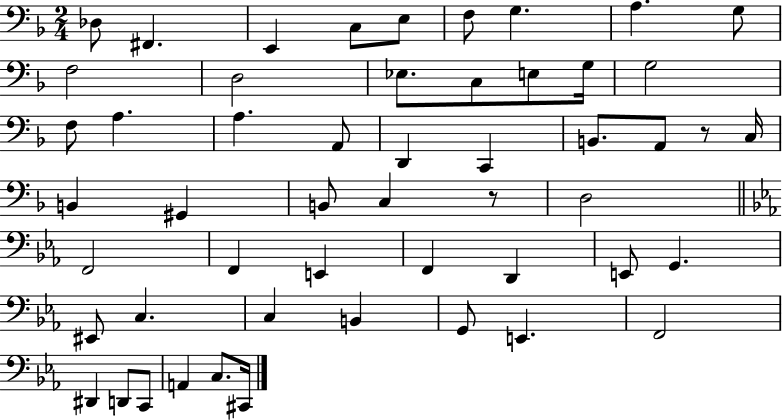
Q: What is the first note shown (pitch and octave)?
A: Db3